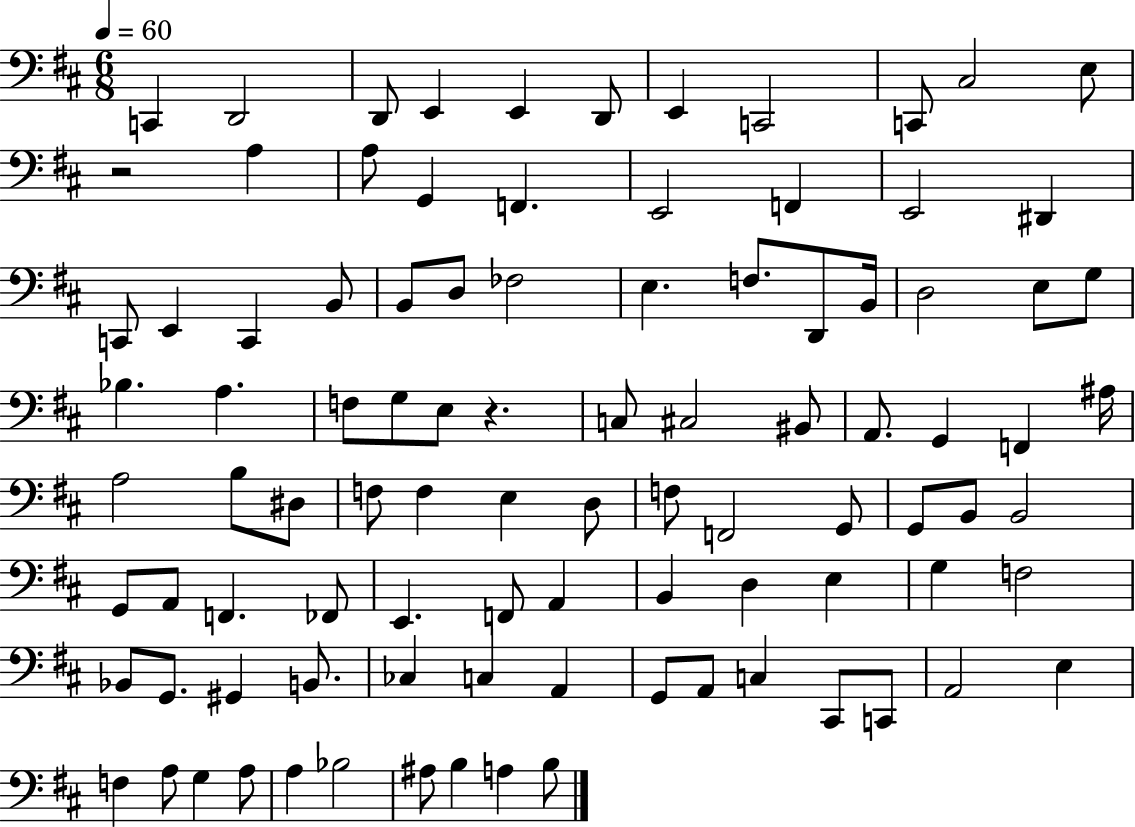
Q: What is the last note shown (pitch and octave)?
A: B3